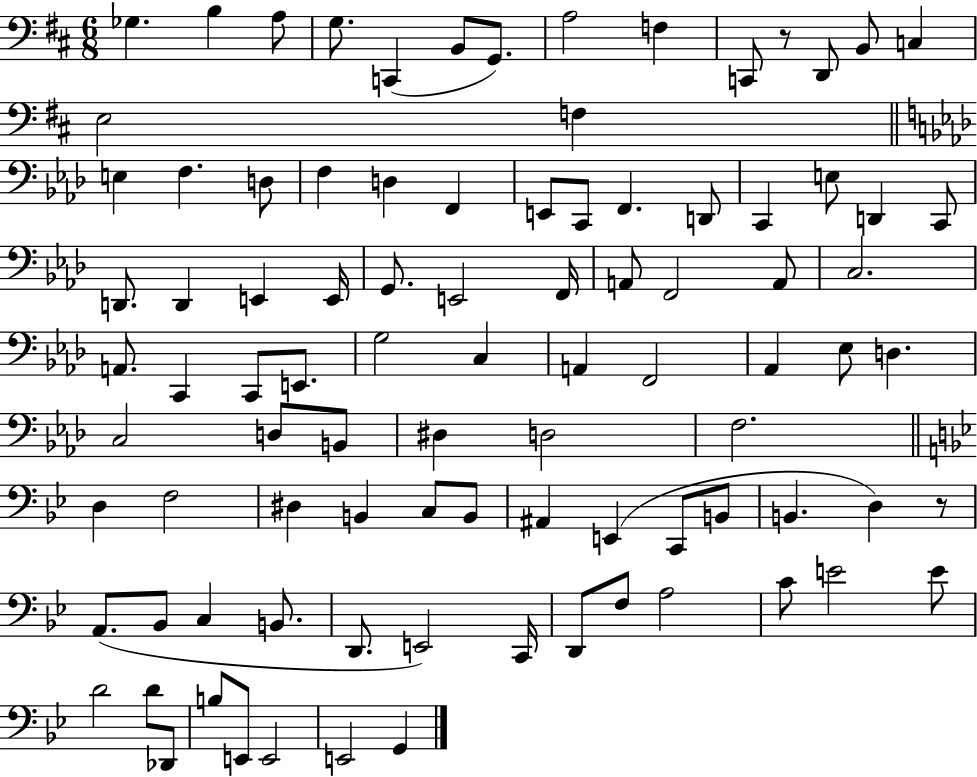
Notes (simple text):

Gb3/q. B3/q A3/e G3/e. C2/q B2/e G2/e. A3/h F3/q C2/e R/e D2/e B2/e C3/q E3/h F3/q E3/q F3/q. D3/e F3/q D3/q F2/q E2/e C2/e F2/q. D2/e C2/q E3/e D2/q C2/e D2/e. D2/q E2/q E2/s G2/e. E2/h F2/s A2/e F2/h A2/e C3/h. A2/e. C2/q C2/e E2/e. G3/h C3/q A2/q F2/h Ab2/q Eb3/e D3/q. C3/h D3/e B2/e D#3/q D3/h F3/h. D3/q F3/h D#3/q B2/q C3/e B2/e A#2/q E2/q C2/e B2/e B2/q. D3/q R/e A2/e. Bb2/e C3/q B2/e. D2/e. E2/h C2/s D2/e F3/e A3/h C4/e E4/h E4/e D4/h D4/e Db2/e B3/e E2/e E2/h E2/h G2/q